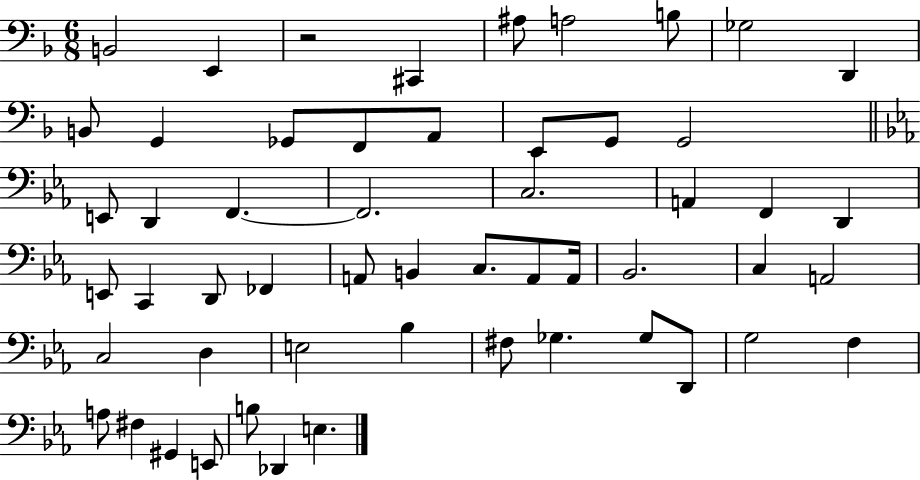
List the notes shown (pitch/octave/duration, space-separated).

B2/h E2/q R/h C#2/q A#3/e A3/h B3/e Gb3/h D2/q B2/e G2/q Gb2/e F2/e A2/e E2/e G2/e G2/h E2/e D2/q F2/q. F2/h. C3/h. A2/q F2/q D2/q E2/e C2/q D2/e Fb2/q A2/e B2/q C3/e. A2/e A2/s Bb2/h. C3/q A2/h C3/h D3/q E3/h Bb3/q F#3/e Gb3/q. Gb3/e D2/e G3/h F3/q A3/e F#3/q G#2/q E2/e B3/e Db2/q E3/q.